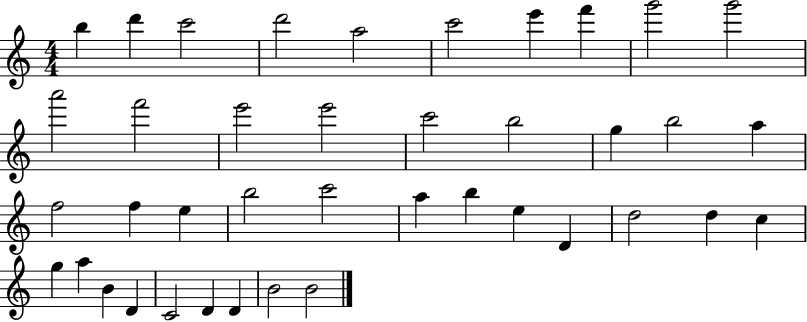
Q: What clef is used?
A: treble